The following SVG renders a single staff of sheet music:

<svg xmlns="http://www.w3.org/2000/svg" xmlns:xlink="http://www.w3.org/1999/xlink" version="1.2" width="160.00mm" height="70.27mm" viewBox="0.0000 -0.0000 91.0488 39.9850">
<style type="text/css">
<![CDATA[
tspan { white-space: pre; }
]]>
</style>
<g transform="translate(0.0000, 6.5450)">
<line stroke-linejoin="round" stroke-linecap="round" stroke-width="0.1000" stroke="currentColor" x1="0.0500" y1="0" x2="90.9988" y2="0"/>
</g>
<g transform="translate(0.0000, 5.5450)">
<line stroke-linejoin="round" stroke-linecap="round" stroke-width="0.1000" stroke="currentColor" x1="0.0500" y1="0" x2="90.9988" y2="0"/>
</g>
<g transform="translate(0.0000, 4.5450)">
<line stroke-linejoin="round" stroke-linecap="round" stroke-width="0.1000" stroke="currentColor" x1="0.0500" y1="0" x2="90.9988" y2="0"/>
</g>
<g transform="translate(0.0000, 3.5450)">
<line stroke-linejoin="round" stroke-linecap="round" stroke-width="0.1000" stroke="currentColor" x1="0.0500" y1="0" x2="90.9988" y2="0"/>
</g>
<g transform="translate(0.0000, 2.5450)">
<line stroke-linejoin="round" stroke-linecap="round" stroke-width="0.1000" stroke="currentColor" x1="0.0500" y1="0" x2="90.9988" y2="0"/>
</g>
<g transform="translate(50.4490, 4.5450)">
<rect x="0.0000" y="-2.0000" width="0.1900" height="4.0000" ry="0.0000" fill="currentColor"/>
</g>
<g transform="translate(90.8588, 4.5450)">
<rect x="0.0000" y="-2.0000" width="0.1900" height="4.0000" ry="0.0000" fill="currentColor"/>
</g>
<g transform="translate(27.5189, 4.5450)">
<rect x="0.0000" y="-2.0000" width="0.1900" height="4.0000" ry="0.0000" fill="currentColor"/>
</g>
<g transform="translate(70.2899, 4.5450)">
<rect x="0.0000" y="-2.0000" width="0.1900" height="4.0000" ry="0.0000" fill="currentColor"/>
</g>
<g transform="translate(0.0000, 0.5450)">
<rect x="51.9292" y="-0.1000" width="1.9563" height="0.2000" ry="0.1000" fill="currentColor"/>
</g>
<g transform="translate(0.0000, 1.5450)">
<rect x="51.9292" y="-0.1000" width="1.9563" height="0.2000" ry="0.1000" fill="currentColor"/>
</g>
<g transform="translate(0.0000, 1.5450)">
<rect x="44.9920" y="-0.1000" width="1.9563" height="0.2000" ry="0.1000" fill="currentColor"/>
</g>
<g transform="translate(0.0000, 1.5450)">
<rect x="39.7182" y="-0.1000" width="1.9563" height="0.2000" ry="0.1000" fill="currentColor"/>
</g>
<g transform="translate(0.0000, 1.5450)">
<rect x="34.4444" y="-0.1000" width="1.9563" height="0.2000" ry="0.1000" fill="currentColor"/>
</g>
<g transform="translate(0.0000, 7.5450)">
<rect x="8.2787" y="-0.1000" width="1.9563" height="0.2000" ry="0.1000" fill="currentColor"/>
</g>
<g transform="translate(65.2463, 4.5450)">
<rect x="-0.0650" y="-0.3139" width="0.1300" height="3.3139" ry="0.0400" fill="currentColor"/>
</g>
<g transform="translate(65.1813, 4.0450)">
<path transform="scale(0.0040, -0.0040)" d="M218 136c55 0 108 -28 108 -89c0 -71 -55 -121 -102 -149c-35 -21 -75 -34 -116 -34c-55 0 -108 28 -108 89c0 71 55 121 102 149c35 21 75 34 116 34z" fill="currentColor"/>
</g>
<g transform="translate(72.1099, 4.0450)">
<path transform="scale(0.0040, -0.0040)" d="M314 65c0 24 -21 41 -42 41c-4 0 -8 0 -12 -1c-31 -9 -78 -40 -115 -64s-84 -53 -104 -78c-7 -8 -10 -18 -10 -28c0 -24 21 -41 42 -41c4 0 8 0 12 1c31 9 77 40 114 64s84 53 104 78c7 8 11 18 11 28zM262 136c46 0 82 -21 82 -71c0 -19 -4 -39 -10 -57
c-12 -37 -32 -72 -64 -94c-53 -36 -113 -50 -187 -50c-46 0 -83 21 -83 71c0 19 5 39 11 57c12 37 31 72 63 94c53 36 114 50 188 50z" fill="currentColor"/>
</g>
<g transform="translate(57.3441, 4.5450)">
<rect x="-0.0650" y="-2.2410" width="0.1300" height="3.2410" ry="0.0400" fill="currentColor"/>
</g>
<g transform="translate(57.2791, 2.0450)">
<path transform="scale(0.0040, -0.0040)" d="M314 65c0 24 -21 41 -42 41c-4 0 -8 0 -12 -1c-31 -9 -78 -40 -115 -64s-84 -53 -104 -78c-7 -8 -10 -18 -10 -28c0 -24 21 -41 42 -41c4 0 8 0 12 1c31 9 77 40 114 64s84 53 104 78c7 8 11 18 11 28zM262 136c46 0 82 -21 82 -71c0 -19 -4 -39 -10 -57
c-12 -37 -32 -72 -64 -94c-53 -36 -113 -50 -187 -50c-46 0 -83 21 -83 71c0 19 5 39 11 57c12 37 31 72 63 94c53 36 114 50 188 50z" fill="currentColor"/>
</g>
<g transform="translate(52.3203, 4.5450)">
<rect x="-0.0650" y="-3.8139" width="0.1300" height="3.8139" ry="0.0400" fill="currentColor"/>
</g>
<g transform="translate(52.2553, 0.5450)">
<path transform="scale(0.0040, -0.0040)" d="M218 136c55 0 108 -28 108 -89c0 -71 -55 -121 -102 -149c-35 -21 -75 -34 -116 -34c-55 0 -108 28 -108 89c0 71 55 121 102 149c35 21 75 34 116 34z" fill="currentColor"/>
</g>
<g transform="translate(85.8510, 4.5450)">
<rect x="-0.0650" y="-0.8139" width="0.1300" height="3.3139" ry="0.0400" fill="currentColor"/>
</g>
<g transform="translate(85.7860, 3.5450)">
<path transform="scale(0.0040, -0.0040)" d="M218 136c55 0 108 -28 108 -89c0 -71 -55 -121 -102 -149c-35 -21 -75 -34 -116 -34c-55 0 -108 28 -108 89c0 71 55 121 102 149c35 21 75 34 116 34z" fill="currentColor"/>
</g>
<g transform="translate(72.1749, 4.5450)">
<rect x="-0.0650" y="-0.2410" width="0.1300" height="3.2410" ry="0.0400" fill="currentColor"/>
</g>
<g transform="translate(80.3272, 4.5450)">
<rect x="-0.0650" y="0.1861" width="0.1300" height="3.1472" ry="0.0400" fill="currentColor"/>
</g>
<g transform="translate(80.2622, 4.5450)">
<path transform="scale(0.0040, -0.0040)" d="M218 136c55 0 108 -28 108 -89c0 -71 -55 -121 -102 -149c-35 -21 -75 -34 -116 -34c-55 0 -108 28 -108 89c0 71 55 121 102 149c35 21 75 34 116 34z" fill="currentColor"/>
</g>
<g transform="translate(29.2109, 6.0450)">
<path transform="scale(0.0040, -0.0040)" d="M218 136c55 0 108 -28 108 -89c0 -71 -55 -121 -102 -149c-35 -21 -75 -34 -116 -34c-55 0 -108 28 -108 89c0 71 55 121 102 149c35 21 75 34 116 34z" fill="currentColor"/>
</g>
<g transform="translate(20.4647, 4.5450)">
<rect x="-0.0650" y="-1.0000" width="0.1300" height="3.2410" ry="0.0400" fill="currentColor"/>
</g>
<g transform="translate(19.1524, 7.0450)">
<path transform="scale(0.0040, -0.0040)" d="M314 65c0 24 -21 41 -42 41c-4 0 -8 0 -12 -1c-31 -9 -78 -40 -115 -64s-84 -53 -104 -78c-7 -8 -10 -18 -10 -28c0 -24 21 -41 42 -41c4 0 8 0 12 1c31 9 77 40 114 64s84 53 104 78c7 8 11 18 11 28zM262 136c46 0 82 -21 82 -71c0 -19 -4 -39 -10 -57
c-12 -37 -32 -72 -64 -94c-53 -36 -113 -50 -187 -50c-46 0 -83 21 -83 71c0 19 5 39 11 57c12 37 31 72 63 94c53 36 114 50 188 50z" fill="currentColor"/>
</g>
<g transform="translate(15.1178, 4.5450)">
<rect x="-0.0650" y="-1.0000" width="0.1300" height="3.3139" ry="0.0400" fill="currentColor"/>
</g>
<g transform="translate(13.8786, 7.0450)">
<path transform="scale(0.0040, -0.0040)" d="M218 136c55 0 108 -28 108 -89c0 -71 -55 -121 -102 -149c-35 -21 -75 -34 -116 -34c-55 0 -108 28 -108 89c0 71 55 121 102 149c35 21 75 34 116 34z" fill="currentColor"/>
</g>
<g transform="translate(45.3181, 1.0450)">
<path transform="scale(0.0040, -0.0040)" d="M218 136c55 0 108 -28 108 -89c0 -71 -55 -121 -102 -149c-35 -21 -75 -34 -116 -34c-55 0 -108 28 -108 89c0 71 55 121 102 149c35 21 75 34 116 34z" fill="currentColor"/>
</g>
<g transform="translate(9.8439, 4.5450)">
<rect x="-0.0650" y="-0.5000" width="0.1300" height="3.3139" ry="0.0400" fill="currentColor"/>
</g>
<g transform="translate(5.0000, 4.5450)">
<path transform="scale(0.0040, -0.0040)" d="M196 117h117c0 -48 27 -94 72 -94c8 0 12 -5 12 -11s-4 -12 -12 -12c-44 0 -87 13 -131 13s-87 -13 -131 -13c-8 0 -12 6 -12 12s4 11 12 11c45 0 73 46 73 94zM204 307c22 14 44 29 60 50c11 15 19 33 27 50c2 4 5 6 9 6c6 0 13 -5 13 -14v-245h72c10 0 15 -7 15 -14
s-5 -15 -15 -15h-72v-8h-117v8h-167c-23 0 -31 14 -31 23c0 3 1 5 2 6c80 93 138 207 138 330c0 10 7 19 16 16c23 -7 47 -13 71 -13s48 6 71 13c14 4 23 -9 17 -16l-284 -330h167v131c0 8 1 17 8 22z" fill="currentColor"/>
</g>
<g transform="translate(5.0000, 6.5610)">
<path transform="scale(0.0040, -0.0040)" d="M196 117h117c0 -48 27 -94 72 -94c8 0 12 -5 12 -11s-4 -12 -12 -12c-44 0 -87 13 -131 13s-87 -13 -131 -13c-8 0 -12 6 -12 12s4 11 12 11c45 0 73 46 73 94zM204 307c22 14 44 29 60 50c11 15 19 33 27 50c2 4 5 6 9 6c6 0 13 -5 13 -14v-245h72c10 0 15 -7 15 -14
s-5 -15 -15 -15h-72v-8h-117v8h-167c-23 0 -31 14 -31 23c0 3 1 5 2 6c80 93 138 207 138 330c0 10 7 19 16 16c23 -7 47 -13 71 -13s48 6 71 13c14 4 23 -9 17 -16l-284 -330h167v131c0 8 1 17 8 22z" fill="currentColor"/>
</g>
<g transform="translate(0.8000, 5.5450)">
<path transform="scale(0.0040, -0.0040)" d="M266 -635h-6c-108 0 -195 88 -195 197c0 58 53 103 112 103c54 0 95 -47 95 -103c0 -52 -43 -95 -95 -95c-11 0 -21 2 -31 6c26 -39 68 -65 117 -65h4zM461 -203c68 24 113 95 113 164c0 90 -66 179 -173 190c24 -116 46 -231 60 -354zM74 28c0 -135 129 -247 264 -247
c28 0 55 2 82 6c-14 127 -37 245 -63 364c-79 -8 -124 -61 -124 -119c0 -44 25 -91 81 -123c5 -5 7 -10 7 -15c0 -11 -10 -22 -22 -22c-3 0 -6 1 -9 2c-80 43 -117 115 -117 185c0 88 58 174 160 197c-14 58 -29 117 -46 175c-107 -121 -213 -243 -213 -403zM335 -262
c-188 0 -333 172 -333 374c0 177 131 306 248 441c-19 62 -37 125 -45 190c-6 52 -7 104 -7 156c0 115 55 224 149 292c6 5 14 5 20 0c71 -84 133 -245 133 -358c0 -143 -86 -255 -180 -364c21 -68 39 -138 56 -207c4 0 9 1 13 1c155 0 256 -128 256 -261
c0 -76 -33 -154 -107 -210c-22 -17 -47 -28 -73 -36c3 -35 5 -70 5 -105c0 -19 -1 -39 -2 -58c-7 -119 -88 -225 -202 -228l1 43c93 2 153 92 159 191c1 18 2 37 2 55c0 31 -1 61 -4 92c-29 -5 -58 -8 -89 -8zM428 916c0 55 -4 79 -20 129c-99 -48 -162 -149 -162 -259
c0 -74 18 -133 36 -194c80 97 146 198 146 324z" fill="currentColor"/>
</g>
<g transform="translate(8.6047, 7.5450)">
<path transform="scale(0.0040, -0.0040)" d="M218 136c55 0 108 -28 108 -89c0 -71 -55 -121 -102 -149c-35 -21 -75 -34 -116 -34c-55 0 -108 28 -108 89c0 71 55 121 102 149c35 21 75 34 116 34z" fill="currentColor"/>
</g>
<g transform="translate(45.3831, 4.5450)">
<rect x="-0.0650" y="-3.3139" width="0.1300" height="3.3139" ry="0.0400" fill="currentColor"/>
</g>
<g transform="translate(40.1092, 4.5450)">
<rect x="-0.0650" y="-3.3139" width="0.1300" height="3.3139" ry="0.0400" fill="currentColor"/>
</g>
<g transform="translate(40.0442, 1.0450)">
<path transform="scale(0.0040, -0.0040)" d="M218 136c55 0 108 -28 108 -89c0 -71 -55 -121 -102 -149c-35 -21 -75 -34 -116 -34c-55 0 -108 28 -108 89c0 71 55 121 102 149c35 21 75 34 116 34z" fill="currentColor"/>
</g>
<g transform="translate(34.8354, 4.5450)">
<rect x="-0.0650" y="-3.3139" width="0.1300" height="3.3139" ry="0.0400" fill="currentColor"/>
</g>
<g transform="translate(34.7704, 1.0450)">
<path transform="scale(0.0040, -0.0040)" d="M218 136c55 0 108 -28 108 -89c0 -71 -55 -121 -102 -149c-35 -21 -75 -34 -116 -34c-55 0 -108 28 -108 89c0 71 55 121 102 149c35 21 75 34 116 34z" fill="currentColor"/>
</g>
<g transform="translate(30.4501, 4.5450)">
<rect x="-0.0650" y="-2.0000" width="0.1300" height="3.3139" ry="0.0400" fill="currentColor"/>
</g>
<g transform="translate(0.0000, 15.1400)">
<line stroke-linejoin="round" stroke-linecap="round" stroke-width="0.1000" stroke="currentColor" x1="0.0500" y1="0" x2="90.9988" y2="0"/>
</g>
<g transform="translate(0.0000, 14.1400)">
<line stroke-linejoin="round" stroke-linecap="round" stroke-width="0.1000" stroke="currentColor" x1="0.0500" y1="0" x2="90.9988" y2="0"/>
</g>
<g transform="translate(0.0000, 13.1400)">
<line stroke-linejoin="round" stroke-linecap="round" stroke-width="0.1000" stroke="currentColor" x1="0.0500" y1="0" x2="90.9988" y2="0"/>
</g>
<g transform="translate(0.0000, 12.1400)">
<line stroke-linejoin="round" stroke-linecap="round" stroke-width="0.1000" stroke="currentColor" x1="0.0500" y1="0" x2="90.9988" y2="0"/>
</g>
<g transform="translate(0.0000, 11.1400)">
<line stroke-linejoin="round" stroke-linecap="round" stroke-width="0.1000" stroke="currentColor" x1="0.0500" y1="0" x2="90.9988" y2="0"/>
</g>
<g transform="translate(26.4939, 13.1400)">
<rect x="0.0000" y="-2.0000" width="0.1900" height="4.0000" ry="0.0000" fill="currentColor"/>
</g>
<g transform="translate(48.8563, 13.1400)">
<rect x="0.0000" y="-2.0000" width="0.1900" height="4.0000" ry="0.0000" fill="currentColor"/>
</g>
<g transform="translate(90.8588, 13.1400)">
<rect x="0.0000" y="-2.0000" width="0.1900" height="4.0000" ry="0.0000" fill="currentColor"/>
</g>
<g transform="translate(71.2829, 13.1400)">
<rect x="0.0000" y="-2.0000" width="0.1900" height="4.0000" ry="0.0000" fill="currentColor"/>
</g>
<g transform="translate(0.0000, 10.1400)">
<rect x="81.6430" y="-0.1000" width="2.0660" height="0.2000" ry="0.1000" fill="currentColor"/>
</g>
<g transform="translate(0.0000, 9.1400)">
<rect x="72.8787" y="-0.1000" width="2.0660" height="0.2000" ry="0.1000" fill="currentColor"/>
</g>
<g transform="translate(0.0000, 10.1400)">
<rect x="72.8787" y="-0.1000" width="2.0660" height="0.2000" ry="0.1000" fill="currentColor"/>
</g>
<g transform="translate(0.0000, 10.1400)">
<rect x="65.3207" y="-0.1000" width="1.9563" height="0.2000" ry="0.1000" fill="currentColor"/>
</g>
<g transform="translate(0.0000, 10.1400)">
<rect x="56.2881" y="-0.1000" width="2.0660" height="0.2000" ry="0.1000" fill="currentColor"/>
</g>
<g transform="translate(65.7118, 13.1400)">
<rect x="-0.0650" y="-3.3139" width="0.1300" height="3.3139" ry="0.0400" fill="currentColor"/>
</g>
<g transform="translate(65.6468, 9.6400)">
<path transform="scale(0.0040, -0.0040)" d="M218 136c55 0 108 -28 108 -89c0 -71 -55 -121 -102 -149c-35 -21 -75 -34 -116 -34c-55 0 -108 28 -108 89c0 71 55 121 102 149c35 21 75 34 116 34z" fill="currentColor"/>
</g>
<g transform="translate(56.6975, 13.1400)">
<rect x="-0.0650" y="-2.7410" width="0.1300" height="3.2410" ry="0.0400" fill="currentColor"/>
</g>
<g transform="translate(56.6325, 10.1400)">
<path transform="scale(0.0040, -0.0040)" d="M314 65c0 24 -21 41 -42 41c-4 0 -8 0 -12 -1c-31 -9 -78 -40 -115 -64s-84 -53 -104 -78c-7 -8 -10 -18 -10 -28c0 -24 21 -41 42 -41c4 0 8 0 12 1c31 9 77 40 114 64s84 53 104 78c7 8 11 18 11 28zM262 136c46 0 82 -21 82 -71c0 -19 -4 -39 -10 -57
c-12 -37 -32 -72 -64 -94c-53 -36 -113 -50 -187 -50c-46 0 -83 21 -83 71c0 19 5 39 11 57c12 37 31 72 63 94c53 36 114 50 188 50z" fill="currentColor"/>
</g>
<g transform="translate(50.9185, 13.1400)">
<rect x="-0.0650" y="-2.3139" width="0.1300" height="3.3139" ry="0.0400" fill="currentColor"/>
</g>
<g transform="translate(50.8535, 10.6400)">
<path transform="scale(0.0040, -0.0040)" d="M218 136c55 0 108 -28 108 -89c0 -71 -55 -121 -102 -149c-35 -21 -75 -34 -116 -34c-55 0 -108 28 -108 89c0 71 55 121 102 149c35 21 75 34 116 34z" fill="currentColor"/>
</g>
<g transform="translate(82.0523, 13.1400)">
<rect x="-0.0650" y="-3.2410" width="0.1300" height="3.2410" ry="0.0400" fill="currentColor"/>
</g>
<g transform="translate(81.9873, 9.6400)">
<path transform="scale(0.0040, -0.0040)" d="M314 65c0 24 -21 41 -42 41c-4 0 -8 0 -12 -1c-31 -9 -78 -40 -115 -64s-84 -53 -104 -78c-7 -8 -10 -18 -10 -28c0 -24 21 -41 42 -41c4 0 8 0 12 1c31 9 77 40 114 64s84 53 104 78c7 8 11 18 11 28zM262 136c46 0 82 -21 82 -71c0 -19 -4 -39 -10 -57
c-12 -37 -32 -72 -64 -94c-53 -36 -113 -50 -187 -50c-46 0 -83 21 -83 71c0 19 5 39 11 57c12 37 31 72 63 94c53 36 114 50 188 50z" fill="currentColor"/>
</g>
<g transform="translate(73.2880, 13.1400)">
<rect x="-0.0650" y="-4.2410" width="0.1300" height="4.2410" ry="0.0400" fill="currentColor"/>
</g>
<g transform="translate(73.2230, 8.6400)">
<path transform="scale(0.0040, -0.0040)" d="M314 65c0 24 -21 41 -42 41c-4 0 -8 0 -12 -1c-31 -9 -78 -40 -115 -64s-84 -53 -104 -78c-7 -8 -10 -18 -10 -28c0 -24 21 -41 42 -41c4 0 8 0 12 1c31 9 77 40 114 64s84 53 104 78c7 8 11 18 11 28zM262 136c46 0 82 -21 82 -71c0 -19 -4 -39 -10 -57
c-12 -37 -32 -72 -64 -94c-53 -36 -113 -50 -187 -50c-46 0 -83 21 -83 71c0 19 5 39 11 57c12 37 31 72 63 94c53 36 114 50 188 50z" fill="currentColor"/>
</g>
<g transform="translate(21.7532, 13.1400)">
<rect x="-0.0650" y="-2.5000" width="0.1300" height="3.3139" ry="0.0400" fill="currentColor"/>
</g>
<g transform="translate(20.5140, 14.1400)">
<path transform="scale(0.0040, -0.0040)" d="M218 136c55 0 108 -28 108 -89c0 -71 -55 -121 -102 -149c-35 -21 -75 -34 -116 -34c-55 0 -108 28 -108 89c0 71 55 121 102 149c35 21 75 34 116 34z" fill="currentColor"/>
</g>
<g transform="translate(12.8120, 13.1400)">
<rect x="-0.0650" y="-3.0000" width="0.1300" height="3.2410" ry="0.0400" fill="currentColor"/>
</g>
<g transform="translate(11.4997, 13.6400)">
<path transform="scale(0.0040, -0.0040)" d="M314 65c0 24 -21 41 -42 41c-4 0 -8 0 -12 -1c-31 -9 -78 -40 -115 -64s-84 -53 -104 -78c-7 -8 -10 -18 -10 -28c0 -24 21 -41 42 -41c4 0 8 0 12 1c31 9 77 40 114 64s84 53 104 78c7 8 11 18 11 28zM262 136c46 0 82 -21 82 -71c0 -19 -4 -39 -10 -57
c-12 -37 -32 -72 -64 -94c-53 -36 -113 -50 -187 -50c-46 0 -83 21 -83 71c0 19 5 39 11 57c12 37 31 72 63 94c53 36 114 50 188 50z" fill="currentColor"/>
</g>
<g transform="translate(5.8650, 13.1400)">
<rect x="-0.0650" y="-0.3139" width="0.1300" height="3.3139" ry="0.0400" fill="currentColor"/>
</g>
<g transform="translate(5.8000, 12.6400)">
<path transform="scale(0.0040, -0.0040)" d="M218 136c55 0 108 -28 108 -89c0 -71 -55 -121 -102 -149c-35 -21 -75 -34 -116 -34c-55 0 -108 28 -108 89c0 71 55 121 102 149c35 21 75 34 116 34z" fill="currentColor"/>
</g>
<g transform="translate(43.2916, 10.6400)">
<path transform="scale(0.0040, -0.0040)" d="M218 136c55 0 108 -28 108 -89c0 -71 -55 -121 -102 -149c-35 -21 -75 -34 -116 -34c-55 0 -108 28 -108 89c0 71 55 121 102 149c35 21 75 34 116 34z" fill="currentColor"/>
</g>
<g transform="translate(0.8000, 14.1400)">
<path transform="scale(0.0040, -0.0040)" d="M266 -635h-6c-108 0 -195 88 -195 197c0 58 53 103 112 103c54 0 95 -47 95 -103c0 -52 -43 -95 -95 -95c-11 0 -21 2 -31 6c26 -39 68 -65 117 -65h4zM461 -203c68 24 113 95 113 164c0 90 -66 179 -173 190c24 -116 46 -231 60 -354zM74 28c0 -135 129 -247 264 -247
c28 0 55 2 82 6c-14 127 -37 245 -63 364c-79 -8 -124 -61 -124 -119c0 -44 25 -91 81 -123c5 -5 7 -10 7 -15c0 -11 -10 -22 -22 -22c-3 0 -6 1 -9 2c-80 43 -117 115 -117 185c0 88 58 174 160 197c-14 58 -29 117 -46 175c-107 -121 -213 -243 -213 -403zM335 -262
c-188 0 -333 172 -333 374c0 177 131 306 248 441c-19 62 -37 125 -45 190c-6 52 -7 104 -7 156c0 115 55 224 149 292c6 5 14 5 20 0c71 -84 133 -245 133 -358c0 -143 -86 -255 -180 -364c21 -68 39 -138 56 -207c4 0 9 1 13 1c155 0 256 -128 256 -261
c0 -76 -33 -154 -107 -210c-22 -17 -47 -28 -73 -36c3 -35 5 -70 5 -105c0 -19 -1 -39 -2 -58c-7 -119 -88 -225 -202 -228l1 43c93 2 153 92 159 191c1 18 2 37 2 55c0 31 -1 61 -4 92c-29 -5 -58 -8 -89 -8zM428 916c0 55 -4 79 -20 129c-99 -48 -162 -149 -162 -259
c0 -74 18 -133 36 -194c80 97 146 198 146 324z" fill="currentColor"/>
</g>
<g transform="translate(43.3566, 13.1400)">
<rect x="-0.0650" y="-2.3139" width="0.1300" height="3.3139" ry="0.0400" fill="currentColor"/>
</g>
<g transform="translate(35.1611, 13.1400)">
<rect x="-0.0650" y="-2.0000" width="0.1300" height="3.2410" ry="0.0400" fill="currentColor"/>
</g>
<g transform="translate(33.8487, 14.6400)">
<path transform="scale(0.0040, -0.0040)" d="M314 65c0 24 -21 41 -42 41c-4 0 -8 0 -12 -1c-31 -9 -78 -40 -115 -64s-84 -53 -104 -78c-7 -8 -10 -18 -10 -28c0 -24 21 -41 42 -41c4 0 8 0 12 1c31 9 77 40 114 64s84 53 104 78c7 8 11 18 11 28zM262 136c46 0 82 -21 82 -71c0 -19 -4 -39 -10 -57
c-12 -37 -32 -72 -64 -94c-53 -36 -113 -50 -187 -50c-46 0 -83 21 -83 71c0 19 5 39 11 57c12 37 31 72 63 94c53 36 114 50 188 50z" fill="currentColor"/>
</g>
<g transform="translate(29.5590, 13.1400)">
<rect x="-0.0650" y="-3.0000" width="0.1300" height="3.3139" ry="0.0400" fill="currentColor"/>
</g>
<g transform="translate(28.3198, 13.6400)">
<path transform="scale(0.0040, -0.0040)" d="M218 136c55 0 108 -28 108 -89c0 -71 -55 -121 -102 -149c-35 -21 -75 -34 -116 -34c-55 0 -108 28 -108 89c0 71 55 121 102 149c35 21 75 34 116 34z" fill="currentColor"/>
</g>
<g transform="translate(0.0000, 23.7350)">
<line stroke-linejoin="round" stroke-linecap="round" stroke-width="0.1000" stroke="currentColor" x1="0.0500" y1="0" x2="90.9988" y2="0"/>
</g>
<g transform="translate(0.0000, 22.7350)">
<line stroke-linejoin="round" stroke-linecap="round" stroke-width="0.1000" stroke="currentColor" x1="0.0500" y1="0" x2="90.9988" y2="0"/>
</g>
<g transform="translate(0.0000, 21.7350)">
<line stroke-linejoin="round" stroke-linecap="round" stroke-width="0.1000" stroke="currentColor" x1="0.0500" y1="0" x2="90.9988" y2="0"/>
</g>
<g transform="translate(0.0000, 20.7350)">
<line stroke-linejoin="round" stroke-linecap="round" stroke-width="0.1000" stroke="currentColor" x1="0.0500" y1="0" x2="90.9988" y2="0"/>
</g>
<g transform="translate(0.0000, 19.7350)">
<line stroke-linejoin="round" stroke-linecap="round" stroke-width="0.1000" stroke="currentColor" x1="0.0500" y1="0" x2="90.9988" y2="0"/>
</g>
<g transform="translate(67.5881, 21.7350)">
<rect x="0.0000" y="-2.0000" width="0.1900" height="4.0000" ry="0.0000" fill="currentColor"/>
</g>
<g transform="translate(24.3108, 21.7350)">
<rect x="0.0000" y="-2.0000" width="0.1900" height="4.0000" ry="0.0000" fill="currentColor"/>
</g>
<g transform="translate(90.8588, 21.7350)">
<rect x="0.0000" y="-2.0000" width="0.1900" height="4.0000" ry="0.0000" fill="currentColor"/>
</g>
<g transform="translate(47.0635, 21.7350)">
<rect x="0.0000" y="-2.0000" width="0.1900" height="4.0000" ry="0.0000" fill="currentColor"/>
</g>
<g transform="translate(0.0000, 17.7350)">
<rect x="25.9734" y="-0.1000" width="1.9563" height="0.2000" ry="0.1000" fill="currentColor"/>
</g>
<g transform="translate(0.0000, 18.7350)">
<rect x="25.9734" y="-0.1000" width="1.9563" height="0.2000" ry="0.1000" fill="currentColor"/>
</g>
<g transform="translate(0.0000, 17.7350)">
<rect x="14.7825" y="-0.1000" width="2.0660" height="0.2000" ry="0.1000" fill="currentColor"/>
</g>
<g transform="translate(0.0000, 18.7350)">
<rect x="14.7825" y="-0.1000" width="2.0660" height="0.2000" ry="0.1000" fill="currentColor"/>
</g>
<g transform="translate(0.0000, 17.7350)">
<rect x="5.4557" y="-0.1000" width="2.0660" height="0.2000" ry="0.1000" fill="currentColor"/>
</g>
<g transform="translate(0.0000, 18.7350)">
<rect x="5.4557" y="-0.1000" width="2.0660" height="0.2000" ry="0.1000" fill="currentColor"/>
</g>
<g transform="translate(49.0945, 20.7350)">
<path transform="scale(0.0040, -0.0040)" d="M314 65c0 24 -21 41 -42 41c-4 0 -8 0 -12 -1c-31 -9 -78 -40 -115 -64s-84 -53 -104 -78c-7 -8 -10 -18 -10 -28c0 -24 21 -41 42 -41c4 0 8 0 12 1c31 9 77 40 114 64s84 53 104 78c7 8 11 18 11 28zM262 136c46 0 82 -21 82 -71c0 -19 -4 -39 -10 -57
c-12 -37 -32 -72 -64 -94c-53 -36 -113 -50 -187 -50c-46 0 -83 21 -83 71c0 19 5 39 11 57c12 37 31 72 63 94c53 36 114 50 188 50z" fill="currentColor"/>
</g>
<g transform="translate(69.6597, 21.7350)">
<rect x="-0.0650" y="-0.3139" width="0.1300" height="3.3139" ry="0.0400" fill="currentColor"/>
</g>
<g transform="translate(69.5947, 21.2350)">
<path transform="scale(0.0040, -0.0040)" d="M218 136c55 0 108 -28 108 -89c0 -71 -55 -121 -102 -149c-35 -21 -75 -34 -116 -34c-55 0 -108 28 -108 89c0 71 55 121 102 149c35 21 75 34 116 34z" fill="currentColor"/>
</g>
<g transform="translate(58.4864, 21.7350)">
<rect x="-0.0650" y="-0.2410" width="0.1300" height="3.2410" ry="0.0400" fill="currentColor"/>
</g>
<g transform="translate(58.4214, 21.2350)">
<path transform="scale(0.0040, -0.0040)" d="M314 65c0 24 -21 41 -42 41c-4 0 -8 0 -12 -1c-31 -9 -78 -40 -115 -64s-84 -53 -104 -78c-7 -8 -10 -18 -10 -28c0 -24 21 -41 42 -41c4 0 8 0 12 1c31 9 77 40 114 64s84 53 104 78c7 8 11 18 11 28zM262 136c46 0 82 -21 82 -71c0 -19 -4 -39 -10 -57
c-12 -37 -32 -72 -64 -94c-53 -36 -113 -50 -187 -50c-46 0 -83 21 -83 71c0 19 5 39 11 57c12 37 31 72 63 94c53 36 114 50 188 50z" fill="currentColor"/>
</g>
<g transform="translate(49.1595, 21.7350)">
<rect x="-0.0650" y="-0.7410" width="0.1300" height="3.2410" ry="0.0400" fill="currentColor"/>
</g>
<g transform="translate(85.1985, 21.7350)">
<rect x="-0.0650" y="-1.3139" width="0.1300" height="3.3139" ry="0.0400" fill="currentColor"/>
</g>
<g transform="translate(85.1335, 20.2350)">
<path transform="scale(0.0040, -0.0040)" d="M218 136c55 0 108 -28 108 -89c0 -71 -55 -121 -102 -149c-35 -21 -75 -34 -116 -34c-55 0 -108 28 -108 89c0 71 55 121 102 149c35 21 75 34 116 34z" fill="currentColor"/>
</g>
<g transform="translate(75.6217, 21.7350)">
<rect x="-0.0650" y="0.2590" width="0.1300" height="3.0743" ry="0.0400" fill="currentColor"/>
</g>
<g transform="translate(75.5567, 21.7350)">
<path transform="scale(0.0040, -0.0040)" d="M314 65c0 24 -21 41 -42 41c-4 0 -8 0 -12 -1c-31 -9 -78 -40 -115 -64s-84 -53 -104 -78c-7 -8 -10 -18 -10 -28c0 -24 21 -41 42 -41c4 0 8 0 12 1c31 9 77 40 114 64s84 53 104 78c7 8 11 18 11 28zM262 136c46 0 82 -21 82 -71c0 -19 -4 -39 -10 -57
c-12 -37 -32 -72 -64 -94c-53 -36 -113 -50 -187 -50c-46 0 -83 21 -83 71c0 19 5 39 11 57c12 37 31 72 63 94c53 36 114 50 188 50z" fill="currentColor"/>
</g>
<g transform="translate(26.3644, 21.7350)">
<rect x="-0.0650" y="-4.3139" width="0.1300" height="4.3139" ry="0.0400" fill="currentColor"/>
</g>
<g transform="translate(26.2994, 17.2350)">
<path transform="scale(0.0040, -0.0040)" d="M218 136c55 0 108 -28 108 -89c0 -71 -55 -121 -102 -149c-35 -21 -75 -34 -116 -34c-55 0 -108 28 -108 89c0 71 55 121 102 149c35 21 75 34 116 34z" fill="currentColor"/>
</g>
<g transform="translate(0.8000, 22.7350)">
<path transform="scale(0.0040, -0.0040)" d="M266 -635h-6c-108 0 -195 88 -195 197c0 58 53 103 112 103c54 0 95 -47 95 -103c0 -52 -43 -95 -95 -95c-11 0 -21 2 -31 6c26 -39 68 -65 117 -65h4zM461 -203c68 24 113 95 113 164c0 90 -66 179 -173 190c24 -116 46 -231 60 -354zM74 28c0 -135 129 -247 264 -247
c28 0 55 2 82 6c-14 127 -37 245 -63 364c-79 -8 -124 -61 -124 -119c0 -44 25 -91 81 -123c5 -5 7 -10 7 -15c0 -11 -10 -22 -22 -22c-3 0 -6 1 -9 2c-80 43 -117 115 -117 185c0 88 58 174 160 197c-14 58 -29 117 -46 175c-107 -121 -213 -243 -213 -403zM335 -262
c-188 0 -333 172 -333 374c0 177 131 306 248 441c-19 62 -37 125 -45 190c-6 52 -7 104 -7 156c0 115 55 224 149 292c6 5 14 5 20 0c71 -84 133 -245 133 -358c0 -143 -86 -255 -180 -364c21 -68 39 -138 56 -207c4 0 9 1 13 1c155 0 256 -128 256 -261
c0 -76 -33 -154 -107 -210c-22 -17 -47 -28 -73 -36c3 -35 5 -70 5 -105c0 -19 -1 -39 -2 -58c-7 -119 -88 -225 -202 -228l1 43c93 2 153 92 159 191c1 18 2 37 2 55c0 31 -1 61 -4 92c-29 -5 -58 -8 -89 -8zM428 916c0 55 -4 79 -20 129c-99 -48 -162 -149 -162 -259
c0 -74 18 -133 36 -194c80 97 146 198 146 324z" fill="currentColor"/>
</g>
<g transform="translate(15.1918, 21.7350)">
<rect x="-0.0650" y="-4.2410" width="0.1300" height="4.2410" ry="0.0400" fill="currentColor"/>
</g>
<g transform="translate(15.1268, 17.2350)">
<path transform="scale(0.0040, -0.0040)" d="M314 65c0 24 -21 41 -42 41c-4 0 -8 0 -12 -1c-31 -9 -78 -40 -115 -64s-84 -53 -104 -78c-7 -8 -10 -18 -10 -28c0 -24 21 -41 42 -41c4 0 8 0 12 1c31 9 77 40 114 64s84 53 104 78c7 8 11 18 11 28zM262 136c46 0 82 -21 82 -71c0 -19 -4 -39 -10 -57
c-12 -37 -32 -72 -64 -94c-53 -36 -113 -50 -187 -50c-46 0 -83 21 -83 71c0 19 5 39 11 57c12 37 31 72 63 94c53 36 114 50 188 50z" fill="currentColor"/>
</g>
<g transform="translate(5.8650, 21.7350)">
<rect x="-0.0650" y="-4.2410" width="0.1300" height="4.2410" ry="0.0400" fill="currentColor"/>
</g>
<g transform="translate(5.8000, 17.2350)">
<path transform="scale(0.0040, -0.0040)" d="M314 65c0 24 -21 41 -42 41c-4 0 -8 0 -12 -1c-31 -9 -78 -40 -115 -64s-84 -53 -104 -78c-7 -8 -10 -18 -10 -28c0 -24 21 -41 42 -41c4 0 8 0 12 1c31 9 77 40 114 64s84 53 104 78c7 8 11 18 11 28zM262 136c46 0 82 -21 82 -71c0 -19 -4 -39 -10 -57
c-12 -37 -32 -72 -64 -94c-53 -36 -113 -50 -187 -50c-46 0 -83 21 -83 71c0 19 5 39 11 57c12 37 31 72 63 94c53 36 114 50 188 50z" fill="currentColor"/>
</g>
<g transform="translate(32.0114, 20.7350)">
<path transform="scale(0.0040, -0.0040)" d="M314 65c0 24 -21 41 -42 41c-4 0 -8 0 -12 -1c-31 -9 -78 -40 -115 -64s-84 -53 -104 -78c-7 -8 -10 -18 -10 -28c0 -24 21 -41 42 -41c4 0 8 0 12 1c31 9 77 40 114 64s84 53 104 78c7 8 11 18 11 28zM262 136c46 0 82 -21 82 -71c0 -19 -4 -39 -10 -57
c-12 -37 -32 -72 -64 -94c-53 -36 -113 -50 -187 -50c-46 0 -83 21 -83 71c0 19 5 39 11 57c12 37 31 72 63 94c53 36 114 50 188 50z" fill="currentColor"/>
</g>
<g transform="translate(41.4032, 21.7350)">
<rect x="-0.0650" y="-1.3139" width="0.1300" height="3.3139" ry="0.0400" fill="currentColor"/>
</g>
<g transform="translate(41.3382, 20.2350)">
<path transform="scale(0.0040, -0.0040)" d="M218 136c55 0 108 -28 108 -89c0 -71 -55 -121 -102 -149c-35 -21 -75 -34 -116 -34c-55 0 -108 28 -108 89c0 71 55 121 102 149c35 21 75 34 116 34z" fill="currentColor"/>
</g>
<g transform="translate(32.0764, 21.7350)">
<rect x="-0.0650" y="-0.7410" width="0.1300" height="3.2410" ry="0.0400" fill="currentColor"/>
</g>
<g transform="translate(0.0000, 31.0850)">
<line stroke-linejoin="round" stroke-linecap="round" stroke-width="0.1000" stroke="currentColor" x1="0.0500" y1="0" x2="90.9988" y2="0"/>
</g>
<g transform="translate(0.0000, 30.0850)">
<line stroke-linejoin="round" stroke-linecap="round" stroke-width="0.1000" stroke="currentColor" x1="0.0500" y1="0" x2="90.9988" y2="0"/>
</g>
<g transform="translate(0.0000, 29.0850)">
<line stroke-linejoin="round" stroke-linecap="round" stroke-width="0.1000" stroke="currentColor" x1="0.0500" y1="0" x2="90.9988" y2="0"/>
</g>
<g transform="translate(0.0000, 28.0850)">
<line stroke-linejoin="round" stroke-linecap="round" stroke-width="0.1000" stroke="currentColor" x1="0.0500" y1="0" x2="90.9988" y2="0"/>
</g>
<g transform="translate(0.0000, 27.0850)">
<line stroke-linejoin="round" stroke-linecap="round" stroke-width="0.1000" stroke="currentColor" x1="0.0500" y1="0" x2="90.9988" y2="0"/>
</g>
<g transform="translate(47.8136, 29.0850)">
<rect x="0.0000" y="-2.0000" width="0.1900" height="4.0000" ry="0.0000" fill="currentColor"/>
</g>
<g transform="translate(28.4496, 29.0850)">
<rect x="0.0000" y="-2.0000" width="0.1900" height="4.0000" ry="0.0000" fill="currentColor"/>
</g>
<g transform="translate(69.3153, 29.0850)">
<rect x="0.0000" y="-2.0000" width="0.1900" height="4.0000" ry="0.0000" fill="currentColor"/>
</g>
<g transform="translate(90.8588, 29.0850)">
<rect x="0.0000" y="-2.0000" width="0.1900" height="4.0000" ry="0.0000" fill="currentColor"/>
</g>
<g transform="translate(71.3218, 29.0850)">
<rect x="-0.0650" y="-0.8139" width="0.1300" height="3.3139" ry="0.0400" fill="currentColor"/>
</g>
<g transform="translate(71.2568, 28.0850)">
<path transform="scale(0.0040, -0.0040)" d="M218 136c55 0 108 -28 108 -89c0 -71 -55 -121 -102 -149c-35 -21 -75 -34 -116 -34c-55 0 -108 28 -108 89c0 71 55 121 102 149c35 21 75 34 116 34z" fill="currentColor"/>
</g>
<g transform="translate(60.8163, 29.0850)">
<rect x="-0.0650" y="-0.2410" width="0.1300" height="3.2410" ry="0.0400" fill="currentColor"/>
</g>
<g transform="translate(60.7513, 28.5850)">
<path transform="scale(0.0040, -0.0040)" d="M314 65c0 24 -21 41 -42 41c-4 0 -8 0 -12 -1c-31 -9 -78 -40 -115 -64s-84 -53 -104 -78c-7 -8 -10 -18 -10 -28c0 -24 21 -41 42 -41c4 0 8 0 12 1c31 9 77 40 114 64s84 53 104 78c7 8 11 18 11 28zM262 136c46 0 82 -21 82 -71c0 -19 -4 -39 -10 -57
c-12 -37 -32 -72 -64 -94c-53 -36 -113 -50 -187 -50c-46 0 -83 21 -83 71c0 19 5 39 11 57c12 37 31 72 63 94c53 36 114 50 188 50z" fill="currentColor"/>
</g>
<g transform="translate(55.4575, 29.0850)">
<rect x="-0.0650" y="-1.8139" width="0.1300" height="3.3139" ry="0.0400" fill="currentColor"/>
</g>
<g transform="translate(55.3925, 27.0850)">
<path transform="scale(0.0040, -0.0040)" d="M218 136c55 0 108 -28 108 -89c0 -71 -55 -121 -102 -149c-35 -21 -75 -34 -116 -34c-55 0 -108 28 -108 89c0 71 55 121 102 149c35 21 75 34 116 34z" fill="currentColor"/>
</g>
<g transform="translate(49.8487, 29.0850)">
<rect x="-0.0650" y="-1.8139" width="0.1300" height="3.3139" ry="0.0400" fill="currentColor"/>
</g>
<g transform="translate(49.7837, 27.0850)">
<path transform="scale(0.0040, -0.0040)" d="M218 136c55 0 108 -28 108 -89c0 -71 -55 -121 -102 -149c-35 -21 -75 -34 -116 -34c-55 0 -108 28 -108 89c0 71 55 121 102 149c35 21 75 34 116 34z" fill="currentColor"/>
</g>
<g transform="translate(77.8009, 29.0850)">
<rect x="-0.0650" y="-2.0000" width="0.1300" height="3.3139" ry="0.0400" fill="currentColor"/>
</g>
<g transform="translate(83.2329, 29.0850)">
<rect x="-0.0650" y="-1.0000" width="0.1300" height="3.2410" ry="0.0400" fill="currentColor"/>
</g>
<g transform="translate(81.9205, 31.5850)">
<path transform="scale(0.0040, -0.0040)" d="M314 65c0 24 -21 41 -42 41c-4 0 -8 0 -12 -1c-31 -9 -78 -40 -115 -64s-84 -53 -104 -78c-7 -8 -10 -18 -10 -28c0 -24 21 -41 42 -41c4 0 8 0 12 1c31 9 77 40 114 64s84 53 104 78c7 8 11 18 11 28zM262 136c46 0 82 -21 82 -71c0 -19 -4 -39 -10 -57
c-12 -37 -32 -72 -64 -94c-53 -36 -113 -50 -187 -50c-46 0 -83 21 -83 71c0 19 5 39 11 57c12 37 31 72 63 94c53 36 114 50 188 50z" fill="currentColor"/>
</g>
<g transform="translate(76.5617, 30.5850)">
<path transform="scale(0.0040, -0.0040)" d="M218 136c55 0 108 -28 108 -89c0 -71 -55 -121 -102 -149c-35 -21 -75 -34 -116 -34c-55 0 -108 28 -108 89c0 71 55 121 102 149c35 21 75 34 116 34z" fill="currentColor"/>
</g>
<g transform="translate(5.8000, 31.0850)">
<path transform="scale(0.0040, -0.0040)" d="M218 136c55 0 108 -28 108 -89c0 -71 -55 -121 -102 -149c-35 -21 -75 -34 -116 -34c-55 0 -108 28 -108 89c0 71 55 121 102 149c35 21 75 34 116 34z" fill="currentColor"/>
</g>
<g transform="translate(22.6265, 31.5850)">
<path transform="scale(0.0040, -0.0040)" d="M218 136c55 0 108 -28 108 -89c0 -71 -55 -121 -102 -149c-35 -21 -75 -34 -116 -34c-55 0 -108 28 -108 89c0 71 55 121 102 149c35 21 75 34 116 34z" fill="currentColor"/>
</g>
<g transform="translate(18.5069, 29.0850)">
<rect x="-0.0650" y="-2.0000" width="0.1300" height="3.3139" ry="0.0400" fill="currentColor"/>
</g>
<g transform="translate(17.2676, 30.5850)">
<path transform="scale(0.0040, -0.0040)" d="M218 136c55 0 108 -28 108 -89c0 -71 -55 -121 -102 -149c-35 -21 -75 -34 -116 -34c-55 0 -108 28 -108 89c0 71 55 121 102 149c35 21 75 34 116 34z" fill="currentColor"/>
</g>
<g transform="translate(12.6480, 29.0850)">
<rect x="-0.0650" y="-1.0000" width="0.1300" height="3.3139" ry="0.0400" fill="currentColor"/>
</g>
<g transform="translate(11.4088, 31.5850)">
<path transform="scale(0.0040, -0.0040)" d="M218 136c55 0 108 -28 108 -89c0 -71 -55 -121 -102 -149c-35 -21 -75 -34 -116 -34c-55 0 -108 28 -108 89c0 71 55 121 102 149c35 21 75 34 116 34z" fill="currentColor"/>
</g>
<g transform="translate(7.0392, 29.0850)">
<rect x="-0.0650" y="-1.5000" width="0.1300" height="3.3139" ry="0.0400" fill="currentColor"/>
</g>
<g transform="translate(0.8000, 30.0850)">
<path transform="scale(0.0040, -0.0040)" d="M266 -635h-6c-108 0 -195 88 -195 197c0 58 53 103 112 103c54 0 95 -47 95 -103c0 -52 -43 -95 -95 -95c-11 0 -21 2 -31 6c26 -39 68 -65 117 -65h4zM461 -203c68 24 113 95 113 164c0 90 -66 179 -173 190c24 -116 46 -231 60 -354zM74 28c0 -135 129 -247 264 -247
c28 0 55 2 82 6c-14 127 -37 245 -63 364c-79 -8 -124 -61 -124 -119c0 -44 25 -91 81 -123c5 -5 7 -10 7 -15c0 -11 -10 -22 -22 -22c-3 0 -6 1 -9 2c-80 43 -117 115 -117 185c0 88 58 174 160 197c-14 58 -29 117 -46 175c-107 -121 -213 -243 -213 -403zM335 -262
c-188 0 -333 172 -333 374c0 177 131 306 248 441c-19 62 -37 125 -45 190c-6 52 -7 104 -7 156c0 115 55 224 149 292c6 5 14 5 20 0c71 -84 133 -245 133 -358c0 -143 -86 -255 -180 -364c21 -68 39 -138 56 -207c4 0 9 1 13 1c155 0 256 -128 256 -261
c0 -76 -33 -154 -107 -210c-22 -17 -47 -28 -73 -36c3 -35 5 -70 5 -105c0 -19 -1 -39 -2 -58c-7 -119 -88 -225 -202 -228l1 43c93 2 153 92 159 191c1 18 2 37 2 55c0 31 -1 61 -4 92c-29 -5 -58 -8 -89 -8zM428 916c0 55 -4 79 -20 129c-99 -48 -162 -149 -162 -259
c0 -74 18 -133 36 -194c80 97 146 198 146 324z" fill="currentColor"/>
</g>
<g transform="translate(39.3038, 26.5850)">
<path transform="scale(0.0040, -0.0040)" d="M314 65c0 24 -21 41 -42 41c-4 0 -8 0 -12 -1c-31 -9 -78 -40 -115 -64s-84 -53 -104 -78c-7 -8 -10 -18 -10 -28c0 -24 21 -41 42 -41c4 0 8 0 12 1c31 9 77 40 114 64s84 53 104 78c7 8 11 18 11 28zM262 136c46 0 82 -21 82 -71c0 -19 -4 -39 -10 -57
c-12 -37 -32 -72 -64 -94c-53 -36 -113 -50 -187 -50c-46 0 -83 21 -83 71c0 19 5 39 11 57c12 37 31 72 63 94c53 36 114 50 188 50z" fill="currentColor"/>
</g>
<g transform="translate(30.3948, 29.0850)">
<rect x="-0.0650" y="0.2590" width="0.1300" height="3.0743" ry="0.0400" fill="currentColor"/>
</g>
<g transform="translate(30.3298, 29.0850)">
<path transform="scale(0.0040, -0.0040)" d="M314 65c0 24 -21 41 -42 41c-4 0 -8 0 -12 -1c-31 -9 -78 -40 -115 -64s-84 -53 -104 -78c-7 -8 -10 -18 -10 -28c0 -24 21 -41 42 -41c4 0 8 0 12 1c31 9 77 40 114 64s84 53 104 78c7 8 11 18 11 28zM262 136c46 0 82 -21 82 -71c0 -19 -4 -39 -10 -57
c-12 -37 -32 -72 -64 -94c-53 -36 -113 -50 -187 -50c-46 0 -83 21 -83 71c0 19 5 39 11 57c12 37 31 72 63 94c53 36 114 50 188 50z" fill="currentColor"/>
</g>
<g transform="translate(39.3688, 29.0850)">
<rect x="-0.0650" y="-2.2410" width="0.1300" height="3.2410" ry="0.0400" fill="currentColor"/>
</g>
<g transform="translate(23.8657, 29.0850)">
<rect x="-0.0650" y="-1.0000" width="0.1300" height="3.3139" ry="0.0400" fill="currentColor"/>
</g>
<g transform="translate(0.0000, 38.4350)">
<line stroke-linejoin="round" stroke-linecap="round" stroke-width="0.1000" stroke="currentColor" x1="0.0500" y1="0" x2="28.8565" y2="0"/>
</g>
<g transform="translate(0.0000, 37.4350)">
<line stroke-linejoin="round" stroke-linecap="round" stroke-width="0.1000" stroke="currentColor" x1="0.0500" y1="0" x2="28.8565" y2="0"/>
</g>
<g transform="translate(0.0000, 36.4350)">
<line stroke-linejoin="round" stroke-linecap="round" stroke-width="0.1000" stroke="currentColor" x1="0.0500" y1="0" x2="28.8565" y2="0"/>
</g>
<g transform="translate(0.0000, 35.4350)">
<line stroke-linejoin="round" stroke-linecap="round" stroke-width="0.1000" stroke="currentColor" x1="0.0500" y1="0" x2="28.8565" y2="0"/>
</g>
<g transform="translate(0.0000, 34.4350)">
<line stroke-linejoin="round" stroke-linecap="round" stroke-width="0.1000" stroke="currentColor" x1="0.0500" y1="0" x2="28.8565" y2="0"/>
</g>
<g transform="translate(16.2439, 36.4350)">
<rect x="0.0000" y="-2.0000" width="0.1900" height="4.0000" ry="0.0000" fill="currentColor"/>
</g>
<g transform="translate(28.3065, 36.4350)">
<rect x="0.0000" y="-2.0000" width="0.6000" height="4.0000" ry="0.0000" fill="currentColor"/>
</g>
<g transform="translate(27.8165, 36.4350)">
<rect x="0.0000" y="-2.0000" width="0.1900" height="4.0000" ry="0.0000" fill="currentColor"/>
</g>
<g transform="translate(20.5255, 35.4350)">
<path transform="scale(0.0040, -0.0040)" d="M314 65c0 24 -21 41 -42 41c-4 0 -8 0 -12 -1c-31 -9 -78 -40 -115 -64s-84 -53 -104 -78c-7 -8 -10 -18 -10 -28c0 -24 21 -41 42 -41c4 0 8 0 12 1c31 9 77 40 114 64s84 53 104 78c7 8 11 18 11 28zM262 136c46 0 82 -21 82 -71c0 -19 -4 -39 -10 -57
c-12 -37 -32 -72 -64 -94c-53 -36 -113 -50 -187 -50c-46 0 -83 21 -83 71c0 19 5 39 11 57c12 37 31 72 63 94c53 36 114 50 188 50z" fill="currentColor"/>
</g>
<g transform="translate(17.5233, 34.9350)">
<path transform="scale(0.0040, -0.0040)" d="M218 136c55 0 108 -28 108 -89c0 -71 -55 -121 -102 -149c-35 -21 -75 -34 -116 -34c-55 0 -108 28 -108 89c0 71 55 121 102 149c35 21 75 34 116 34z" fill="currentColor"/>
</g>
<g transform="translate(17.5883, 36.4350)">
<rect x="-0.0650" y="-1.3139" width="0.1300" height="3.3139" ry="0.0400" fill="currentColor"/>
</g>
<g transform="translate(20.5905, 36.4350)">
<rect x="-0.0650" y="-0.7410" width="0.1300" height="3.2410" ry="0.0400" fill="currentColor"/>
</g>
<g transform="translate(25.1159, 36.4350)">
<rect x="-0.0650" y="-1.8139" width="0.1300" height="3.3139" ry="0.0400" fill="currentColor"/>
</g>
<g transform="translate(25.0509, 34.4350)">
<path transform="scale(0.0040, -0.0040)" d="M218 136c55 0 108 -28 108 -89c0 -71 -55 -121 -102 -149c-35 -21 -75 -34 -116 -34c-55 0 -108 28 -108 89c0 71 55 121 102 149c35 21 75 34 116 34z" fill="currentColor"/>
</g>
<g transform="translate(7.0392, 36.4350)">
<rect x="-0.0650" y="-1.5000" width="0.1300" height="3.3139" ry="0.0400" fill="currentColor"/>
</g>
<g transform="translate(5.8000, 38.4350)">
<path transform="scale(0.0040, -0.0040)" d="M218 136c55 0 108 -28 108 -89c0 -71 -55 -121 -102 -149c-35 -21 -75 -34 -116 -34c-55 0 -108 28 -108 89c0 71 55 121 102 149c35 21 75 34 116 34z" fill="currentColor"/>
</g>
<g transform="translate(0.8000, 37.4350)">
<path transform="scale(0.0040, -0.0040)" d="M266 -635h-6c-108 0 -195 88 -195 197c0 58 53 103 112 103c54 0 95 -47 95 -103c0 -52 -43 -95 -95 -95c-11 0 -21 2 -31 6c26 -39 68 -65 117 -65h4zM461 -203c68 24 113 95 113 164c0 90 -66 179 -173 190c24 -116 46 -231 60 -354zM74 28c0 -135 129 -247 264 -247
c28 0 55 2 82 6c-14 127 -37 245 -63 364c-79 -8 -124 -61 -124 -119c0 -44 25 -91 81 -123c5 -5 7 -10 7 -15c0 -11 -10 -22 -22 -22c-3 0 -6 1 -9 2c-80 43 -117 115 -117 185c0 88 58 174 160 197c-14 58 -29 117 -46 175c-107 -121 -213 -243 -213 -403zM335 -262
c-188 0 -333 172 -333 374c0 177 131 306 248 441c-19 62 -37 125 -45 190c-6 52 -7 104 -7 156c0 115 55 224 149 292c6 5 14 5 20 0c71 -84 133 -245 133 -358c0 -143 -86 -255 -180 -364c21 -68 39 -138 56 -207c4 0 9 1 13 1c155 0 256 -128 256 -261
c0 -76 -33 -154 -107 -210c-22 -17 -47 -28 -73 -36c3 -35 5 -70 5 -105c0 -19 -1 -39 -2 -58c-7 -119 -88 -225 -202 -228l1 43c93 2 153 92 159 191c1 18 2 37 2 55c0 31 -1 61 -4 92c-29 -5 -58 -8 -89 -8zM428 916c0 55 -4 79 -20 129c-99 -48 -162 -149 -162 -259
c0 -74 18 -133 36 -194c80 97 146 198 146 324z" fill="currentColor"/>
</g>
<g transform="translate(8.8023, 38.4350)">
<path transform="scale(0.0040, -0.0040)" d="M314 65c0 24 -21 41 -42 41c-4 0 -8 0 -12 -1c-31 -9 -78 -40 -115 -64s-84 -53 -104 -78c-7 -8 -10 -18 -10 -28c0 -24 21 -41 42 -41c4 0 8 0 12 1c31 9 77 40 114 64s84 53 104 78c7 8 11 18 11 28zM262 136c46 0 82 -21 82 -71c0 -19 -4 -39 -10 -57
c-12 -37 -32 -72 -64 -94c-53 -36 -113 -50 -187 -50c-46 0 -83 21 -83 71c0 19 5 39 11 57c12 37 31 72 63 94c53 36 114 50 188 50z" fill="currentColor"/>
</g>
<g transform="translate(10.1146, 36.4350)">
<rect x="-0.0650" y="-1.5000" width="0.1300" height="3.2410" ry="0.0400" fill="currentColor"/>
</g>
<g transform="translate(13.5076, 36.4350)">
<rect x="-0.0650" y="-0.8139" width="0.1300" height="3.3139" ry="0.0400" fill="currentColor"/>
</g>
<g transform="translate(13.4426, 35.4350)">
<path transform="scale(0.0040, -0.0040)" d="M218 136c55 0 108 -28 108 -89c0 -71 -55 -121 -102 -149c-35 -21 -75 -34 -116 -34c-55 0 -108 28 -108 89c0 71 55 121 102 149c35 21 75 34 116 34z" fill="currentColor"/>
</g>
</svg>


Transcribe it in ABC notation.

X:1
T:
M:4/4
L:1/8
K:C
C2 D2 D4 | F2 b2 b2 b2 | c'2 g4 c2 | c4 B2 d2 |
c2 A4 G2 | A2 F4 g2 | g2 a4 b2 | d'4 b4 |
d'4 d'4 | d'2 d4 e2 | d4 c4 | c2 B4 e2 |
E2 D2 F2 D2 | B4 g4 | f2 f2 c4 | d2 F2 D4 |
E2 E4 d2 | e2 d4 f2 |]